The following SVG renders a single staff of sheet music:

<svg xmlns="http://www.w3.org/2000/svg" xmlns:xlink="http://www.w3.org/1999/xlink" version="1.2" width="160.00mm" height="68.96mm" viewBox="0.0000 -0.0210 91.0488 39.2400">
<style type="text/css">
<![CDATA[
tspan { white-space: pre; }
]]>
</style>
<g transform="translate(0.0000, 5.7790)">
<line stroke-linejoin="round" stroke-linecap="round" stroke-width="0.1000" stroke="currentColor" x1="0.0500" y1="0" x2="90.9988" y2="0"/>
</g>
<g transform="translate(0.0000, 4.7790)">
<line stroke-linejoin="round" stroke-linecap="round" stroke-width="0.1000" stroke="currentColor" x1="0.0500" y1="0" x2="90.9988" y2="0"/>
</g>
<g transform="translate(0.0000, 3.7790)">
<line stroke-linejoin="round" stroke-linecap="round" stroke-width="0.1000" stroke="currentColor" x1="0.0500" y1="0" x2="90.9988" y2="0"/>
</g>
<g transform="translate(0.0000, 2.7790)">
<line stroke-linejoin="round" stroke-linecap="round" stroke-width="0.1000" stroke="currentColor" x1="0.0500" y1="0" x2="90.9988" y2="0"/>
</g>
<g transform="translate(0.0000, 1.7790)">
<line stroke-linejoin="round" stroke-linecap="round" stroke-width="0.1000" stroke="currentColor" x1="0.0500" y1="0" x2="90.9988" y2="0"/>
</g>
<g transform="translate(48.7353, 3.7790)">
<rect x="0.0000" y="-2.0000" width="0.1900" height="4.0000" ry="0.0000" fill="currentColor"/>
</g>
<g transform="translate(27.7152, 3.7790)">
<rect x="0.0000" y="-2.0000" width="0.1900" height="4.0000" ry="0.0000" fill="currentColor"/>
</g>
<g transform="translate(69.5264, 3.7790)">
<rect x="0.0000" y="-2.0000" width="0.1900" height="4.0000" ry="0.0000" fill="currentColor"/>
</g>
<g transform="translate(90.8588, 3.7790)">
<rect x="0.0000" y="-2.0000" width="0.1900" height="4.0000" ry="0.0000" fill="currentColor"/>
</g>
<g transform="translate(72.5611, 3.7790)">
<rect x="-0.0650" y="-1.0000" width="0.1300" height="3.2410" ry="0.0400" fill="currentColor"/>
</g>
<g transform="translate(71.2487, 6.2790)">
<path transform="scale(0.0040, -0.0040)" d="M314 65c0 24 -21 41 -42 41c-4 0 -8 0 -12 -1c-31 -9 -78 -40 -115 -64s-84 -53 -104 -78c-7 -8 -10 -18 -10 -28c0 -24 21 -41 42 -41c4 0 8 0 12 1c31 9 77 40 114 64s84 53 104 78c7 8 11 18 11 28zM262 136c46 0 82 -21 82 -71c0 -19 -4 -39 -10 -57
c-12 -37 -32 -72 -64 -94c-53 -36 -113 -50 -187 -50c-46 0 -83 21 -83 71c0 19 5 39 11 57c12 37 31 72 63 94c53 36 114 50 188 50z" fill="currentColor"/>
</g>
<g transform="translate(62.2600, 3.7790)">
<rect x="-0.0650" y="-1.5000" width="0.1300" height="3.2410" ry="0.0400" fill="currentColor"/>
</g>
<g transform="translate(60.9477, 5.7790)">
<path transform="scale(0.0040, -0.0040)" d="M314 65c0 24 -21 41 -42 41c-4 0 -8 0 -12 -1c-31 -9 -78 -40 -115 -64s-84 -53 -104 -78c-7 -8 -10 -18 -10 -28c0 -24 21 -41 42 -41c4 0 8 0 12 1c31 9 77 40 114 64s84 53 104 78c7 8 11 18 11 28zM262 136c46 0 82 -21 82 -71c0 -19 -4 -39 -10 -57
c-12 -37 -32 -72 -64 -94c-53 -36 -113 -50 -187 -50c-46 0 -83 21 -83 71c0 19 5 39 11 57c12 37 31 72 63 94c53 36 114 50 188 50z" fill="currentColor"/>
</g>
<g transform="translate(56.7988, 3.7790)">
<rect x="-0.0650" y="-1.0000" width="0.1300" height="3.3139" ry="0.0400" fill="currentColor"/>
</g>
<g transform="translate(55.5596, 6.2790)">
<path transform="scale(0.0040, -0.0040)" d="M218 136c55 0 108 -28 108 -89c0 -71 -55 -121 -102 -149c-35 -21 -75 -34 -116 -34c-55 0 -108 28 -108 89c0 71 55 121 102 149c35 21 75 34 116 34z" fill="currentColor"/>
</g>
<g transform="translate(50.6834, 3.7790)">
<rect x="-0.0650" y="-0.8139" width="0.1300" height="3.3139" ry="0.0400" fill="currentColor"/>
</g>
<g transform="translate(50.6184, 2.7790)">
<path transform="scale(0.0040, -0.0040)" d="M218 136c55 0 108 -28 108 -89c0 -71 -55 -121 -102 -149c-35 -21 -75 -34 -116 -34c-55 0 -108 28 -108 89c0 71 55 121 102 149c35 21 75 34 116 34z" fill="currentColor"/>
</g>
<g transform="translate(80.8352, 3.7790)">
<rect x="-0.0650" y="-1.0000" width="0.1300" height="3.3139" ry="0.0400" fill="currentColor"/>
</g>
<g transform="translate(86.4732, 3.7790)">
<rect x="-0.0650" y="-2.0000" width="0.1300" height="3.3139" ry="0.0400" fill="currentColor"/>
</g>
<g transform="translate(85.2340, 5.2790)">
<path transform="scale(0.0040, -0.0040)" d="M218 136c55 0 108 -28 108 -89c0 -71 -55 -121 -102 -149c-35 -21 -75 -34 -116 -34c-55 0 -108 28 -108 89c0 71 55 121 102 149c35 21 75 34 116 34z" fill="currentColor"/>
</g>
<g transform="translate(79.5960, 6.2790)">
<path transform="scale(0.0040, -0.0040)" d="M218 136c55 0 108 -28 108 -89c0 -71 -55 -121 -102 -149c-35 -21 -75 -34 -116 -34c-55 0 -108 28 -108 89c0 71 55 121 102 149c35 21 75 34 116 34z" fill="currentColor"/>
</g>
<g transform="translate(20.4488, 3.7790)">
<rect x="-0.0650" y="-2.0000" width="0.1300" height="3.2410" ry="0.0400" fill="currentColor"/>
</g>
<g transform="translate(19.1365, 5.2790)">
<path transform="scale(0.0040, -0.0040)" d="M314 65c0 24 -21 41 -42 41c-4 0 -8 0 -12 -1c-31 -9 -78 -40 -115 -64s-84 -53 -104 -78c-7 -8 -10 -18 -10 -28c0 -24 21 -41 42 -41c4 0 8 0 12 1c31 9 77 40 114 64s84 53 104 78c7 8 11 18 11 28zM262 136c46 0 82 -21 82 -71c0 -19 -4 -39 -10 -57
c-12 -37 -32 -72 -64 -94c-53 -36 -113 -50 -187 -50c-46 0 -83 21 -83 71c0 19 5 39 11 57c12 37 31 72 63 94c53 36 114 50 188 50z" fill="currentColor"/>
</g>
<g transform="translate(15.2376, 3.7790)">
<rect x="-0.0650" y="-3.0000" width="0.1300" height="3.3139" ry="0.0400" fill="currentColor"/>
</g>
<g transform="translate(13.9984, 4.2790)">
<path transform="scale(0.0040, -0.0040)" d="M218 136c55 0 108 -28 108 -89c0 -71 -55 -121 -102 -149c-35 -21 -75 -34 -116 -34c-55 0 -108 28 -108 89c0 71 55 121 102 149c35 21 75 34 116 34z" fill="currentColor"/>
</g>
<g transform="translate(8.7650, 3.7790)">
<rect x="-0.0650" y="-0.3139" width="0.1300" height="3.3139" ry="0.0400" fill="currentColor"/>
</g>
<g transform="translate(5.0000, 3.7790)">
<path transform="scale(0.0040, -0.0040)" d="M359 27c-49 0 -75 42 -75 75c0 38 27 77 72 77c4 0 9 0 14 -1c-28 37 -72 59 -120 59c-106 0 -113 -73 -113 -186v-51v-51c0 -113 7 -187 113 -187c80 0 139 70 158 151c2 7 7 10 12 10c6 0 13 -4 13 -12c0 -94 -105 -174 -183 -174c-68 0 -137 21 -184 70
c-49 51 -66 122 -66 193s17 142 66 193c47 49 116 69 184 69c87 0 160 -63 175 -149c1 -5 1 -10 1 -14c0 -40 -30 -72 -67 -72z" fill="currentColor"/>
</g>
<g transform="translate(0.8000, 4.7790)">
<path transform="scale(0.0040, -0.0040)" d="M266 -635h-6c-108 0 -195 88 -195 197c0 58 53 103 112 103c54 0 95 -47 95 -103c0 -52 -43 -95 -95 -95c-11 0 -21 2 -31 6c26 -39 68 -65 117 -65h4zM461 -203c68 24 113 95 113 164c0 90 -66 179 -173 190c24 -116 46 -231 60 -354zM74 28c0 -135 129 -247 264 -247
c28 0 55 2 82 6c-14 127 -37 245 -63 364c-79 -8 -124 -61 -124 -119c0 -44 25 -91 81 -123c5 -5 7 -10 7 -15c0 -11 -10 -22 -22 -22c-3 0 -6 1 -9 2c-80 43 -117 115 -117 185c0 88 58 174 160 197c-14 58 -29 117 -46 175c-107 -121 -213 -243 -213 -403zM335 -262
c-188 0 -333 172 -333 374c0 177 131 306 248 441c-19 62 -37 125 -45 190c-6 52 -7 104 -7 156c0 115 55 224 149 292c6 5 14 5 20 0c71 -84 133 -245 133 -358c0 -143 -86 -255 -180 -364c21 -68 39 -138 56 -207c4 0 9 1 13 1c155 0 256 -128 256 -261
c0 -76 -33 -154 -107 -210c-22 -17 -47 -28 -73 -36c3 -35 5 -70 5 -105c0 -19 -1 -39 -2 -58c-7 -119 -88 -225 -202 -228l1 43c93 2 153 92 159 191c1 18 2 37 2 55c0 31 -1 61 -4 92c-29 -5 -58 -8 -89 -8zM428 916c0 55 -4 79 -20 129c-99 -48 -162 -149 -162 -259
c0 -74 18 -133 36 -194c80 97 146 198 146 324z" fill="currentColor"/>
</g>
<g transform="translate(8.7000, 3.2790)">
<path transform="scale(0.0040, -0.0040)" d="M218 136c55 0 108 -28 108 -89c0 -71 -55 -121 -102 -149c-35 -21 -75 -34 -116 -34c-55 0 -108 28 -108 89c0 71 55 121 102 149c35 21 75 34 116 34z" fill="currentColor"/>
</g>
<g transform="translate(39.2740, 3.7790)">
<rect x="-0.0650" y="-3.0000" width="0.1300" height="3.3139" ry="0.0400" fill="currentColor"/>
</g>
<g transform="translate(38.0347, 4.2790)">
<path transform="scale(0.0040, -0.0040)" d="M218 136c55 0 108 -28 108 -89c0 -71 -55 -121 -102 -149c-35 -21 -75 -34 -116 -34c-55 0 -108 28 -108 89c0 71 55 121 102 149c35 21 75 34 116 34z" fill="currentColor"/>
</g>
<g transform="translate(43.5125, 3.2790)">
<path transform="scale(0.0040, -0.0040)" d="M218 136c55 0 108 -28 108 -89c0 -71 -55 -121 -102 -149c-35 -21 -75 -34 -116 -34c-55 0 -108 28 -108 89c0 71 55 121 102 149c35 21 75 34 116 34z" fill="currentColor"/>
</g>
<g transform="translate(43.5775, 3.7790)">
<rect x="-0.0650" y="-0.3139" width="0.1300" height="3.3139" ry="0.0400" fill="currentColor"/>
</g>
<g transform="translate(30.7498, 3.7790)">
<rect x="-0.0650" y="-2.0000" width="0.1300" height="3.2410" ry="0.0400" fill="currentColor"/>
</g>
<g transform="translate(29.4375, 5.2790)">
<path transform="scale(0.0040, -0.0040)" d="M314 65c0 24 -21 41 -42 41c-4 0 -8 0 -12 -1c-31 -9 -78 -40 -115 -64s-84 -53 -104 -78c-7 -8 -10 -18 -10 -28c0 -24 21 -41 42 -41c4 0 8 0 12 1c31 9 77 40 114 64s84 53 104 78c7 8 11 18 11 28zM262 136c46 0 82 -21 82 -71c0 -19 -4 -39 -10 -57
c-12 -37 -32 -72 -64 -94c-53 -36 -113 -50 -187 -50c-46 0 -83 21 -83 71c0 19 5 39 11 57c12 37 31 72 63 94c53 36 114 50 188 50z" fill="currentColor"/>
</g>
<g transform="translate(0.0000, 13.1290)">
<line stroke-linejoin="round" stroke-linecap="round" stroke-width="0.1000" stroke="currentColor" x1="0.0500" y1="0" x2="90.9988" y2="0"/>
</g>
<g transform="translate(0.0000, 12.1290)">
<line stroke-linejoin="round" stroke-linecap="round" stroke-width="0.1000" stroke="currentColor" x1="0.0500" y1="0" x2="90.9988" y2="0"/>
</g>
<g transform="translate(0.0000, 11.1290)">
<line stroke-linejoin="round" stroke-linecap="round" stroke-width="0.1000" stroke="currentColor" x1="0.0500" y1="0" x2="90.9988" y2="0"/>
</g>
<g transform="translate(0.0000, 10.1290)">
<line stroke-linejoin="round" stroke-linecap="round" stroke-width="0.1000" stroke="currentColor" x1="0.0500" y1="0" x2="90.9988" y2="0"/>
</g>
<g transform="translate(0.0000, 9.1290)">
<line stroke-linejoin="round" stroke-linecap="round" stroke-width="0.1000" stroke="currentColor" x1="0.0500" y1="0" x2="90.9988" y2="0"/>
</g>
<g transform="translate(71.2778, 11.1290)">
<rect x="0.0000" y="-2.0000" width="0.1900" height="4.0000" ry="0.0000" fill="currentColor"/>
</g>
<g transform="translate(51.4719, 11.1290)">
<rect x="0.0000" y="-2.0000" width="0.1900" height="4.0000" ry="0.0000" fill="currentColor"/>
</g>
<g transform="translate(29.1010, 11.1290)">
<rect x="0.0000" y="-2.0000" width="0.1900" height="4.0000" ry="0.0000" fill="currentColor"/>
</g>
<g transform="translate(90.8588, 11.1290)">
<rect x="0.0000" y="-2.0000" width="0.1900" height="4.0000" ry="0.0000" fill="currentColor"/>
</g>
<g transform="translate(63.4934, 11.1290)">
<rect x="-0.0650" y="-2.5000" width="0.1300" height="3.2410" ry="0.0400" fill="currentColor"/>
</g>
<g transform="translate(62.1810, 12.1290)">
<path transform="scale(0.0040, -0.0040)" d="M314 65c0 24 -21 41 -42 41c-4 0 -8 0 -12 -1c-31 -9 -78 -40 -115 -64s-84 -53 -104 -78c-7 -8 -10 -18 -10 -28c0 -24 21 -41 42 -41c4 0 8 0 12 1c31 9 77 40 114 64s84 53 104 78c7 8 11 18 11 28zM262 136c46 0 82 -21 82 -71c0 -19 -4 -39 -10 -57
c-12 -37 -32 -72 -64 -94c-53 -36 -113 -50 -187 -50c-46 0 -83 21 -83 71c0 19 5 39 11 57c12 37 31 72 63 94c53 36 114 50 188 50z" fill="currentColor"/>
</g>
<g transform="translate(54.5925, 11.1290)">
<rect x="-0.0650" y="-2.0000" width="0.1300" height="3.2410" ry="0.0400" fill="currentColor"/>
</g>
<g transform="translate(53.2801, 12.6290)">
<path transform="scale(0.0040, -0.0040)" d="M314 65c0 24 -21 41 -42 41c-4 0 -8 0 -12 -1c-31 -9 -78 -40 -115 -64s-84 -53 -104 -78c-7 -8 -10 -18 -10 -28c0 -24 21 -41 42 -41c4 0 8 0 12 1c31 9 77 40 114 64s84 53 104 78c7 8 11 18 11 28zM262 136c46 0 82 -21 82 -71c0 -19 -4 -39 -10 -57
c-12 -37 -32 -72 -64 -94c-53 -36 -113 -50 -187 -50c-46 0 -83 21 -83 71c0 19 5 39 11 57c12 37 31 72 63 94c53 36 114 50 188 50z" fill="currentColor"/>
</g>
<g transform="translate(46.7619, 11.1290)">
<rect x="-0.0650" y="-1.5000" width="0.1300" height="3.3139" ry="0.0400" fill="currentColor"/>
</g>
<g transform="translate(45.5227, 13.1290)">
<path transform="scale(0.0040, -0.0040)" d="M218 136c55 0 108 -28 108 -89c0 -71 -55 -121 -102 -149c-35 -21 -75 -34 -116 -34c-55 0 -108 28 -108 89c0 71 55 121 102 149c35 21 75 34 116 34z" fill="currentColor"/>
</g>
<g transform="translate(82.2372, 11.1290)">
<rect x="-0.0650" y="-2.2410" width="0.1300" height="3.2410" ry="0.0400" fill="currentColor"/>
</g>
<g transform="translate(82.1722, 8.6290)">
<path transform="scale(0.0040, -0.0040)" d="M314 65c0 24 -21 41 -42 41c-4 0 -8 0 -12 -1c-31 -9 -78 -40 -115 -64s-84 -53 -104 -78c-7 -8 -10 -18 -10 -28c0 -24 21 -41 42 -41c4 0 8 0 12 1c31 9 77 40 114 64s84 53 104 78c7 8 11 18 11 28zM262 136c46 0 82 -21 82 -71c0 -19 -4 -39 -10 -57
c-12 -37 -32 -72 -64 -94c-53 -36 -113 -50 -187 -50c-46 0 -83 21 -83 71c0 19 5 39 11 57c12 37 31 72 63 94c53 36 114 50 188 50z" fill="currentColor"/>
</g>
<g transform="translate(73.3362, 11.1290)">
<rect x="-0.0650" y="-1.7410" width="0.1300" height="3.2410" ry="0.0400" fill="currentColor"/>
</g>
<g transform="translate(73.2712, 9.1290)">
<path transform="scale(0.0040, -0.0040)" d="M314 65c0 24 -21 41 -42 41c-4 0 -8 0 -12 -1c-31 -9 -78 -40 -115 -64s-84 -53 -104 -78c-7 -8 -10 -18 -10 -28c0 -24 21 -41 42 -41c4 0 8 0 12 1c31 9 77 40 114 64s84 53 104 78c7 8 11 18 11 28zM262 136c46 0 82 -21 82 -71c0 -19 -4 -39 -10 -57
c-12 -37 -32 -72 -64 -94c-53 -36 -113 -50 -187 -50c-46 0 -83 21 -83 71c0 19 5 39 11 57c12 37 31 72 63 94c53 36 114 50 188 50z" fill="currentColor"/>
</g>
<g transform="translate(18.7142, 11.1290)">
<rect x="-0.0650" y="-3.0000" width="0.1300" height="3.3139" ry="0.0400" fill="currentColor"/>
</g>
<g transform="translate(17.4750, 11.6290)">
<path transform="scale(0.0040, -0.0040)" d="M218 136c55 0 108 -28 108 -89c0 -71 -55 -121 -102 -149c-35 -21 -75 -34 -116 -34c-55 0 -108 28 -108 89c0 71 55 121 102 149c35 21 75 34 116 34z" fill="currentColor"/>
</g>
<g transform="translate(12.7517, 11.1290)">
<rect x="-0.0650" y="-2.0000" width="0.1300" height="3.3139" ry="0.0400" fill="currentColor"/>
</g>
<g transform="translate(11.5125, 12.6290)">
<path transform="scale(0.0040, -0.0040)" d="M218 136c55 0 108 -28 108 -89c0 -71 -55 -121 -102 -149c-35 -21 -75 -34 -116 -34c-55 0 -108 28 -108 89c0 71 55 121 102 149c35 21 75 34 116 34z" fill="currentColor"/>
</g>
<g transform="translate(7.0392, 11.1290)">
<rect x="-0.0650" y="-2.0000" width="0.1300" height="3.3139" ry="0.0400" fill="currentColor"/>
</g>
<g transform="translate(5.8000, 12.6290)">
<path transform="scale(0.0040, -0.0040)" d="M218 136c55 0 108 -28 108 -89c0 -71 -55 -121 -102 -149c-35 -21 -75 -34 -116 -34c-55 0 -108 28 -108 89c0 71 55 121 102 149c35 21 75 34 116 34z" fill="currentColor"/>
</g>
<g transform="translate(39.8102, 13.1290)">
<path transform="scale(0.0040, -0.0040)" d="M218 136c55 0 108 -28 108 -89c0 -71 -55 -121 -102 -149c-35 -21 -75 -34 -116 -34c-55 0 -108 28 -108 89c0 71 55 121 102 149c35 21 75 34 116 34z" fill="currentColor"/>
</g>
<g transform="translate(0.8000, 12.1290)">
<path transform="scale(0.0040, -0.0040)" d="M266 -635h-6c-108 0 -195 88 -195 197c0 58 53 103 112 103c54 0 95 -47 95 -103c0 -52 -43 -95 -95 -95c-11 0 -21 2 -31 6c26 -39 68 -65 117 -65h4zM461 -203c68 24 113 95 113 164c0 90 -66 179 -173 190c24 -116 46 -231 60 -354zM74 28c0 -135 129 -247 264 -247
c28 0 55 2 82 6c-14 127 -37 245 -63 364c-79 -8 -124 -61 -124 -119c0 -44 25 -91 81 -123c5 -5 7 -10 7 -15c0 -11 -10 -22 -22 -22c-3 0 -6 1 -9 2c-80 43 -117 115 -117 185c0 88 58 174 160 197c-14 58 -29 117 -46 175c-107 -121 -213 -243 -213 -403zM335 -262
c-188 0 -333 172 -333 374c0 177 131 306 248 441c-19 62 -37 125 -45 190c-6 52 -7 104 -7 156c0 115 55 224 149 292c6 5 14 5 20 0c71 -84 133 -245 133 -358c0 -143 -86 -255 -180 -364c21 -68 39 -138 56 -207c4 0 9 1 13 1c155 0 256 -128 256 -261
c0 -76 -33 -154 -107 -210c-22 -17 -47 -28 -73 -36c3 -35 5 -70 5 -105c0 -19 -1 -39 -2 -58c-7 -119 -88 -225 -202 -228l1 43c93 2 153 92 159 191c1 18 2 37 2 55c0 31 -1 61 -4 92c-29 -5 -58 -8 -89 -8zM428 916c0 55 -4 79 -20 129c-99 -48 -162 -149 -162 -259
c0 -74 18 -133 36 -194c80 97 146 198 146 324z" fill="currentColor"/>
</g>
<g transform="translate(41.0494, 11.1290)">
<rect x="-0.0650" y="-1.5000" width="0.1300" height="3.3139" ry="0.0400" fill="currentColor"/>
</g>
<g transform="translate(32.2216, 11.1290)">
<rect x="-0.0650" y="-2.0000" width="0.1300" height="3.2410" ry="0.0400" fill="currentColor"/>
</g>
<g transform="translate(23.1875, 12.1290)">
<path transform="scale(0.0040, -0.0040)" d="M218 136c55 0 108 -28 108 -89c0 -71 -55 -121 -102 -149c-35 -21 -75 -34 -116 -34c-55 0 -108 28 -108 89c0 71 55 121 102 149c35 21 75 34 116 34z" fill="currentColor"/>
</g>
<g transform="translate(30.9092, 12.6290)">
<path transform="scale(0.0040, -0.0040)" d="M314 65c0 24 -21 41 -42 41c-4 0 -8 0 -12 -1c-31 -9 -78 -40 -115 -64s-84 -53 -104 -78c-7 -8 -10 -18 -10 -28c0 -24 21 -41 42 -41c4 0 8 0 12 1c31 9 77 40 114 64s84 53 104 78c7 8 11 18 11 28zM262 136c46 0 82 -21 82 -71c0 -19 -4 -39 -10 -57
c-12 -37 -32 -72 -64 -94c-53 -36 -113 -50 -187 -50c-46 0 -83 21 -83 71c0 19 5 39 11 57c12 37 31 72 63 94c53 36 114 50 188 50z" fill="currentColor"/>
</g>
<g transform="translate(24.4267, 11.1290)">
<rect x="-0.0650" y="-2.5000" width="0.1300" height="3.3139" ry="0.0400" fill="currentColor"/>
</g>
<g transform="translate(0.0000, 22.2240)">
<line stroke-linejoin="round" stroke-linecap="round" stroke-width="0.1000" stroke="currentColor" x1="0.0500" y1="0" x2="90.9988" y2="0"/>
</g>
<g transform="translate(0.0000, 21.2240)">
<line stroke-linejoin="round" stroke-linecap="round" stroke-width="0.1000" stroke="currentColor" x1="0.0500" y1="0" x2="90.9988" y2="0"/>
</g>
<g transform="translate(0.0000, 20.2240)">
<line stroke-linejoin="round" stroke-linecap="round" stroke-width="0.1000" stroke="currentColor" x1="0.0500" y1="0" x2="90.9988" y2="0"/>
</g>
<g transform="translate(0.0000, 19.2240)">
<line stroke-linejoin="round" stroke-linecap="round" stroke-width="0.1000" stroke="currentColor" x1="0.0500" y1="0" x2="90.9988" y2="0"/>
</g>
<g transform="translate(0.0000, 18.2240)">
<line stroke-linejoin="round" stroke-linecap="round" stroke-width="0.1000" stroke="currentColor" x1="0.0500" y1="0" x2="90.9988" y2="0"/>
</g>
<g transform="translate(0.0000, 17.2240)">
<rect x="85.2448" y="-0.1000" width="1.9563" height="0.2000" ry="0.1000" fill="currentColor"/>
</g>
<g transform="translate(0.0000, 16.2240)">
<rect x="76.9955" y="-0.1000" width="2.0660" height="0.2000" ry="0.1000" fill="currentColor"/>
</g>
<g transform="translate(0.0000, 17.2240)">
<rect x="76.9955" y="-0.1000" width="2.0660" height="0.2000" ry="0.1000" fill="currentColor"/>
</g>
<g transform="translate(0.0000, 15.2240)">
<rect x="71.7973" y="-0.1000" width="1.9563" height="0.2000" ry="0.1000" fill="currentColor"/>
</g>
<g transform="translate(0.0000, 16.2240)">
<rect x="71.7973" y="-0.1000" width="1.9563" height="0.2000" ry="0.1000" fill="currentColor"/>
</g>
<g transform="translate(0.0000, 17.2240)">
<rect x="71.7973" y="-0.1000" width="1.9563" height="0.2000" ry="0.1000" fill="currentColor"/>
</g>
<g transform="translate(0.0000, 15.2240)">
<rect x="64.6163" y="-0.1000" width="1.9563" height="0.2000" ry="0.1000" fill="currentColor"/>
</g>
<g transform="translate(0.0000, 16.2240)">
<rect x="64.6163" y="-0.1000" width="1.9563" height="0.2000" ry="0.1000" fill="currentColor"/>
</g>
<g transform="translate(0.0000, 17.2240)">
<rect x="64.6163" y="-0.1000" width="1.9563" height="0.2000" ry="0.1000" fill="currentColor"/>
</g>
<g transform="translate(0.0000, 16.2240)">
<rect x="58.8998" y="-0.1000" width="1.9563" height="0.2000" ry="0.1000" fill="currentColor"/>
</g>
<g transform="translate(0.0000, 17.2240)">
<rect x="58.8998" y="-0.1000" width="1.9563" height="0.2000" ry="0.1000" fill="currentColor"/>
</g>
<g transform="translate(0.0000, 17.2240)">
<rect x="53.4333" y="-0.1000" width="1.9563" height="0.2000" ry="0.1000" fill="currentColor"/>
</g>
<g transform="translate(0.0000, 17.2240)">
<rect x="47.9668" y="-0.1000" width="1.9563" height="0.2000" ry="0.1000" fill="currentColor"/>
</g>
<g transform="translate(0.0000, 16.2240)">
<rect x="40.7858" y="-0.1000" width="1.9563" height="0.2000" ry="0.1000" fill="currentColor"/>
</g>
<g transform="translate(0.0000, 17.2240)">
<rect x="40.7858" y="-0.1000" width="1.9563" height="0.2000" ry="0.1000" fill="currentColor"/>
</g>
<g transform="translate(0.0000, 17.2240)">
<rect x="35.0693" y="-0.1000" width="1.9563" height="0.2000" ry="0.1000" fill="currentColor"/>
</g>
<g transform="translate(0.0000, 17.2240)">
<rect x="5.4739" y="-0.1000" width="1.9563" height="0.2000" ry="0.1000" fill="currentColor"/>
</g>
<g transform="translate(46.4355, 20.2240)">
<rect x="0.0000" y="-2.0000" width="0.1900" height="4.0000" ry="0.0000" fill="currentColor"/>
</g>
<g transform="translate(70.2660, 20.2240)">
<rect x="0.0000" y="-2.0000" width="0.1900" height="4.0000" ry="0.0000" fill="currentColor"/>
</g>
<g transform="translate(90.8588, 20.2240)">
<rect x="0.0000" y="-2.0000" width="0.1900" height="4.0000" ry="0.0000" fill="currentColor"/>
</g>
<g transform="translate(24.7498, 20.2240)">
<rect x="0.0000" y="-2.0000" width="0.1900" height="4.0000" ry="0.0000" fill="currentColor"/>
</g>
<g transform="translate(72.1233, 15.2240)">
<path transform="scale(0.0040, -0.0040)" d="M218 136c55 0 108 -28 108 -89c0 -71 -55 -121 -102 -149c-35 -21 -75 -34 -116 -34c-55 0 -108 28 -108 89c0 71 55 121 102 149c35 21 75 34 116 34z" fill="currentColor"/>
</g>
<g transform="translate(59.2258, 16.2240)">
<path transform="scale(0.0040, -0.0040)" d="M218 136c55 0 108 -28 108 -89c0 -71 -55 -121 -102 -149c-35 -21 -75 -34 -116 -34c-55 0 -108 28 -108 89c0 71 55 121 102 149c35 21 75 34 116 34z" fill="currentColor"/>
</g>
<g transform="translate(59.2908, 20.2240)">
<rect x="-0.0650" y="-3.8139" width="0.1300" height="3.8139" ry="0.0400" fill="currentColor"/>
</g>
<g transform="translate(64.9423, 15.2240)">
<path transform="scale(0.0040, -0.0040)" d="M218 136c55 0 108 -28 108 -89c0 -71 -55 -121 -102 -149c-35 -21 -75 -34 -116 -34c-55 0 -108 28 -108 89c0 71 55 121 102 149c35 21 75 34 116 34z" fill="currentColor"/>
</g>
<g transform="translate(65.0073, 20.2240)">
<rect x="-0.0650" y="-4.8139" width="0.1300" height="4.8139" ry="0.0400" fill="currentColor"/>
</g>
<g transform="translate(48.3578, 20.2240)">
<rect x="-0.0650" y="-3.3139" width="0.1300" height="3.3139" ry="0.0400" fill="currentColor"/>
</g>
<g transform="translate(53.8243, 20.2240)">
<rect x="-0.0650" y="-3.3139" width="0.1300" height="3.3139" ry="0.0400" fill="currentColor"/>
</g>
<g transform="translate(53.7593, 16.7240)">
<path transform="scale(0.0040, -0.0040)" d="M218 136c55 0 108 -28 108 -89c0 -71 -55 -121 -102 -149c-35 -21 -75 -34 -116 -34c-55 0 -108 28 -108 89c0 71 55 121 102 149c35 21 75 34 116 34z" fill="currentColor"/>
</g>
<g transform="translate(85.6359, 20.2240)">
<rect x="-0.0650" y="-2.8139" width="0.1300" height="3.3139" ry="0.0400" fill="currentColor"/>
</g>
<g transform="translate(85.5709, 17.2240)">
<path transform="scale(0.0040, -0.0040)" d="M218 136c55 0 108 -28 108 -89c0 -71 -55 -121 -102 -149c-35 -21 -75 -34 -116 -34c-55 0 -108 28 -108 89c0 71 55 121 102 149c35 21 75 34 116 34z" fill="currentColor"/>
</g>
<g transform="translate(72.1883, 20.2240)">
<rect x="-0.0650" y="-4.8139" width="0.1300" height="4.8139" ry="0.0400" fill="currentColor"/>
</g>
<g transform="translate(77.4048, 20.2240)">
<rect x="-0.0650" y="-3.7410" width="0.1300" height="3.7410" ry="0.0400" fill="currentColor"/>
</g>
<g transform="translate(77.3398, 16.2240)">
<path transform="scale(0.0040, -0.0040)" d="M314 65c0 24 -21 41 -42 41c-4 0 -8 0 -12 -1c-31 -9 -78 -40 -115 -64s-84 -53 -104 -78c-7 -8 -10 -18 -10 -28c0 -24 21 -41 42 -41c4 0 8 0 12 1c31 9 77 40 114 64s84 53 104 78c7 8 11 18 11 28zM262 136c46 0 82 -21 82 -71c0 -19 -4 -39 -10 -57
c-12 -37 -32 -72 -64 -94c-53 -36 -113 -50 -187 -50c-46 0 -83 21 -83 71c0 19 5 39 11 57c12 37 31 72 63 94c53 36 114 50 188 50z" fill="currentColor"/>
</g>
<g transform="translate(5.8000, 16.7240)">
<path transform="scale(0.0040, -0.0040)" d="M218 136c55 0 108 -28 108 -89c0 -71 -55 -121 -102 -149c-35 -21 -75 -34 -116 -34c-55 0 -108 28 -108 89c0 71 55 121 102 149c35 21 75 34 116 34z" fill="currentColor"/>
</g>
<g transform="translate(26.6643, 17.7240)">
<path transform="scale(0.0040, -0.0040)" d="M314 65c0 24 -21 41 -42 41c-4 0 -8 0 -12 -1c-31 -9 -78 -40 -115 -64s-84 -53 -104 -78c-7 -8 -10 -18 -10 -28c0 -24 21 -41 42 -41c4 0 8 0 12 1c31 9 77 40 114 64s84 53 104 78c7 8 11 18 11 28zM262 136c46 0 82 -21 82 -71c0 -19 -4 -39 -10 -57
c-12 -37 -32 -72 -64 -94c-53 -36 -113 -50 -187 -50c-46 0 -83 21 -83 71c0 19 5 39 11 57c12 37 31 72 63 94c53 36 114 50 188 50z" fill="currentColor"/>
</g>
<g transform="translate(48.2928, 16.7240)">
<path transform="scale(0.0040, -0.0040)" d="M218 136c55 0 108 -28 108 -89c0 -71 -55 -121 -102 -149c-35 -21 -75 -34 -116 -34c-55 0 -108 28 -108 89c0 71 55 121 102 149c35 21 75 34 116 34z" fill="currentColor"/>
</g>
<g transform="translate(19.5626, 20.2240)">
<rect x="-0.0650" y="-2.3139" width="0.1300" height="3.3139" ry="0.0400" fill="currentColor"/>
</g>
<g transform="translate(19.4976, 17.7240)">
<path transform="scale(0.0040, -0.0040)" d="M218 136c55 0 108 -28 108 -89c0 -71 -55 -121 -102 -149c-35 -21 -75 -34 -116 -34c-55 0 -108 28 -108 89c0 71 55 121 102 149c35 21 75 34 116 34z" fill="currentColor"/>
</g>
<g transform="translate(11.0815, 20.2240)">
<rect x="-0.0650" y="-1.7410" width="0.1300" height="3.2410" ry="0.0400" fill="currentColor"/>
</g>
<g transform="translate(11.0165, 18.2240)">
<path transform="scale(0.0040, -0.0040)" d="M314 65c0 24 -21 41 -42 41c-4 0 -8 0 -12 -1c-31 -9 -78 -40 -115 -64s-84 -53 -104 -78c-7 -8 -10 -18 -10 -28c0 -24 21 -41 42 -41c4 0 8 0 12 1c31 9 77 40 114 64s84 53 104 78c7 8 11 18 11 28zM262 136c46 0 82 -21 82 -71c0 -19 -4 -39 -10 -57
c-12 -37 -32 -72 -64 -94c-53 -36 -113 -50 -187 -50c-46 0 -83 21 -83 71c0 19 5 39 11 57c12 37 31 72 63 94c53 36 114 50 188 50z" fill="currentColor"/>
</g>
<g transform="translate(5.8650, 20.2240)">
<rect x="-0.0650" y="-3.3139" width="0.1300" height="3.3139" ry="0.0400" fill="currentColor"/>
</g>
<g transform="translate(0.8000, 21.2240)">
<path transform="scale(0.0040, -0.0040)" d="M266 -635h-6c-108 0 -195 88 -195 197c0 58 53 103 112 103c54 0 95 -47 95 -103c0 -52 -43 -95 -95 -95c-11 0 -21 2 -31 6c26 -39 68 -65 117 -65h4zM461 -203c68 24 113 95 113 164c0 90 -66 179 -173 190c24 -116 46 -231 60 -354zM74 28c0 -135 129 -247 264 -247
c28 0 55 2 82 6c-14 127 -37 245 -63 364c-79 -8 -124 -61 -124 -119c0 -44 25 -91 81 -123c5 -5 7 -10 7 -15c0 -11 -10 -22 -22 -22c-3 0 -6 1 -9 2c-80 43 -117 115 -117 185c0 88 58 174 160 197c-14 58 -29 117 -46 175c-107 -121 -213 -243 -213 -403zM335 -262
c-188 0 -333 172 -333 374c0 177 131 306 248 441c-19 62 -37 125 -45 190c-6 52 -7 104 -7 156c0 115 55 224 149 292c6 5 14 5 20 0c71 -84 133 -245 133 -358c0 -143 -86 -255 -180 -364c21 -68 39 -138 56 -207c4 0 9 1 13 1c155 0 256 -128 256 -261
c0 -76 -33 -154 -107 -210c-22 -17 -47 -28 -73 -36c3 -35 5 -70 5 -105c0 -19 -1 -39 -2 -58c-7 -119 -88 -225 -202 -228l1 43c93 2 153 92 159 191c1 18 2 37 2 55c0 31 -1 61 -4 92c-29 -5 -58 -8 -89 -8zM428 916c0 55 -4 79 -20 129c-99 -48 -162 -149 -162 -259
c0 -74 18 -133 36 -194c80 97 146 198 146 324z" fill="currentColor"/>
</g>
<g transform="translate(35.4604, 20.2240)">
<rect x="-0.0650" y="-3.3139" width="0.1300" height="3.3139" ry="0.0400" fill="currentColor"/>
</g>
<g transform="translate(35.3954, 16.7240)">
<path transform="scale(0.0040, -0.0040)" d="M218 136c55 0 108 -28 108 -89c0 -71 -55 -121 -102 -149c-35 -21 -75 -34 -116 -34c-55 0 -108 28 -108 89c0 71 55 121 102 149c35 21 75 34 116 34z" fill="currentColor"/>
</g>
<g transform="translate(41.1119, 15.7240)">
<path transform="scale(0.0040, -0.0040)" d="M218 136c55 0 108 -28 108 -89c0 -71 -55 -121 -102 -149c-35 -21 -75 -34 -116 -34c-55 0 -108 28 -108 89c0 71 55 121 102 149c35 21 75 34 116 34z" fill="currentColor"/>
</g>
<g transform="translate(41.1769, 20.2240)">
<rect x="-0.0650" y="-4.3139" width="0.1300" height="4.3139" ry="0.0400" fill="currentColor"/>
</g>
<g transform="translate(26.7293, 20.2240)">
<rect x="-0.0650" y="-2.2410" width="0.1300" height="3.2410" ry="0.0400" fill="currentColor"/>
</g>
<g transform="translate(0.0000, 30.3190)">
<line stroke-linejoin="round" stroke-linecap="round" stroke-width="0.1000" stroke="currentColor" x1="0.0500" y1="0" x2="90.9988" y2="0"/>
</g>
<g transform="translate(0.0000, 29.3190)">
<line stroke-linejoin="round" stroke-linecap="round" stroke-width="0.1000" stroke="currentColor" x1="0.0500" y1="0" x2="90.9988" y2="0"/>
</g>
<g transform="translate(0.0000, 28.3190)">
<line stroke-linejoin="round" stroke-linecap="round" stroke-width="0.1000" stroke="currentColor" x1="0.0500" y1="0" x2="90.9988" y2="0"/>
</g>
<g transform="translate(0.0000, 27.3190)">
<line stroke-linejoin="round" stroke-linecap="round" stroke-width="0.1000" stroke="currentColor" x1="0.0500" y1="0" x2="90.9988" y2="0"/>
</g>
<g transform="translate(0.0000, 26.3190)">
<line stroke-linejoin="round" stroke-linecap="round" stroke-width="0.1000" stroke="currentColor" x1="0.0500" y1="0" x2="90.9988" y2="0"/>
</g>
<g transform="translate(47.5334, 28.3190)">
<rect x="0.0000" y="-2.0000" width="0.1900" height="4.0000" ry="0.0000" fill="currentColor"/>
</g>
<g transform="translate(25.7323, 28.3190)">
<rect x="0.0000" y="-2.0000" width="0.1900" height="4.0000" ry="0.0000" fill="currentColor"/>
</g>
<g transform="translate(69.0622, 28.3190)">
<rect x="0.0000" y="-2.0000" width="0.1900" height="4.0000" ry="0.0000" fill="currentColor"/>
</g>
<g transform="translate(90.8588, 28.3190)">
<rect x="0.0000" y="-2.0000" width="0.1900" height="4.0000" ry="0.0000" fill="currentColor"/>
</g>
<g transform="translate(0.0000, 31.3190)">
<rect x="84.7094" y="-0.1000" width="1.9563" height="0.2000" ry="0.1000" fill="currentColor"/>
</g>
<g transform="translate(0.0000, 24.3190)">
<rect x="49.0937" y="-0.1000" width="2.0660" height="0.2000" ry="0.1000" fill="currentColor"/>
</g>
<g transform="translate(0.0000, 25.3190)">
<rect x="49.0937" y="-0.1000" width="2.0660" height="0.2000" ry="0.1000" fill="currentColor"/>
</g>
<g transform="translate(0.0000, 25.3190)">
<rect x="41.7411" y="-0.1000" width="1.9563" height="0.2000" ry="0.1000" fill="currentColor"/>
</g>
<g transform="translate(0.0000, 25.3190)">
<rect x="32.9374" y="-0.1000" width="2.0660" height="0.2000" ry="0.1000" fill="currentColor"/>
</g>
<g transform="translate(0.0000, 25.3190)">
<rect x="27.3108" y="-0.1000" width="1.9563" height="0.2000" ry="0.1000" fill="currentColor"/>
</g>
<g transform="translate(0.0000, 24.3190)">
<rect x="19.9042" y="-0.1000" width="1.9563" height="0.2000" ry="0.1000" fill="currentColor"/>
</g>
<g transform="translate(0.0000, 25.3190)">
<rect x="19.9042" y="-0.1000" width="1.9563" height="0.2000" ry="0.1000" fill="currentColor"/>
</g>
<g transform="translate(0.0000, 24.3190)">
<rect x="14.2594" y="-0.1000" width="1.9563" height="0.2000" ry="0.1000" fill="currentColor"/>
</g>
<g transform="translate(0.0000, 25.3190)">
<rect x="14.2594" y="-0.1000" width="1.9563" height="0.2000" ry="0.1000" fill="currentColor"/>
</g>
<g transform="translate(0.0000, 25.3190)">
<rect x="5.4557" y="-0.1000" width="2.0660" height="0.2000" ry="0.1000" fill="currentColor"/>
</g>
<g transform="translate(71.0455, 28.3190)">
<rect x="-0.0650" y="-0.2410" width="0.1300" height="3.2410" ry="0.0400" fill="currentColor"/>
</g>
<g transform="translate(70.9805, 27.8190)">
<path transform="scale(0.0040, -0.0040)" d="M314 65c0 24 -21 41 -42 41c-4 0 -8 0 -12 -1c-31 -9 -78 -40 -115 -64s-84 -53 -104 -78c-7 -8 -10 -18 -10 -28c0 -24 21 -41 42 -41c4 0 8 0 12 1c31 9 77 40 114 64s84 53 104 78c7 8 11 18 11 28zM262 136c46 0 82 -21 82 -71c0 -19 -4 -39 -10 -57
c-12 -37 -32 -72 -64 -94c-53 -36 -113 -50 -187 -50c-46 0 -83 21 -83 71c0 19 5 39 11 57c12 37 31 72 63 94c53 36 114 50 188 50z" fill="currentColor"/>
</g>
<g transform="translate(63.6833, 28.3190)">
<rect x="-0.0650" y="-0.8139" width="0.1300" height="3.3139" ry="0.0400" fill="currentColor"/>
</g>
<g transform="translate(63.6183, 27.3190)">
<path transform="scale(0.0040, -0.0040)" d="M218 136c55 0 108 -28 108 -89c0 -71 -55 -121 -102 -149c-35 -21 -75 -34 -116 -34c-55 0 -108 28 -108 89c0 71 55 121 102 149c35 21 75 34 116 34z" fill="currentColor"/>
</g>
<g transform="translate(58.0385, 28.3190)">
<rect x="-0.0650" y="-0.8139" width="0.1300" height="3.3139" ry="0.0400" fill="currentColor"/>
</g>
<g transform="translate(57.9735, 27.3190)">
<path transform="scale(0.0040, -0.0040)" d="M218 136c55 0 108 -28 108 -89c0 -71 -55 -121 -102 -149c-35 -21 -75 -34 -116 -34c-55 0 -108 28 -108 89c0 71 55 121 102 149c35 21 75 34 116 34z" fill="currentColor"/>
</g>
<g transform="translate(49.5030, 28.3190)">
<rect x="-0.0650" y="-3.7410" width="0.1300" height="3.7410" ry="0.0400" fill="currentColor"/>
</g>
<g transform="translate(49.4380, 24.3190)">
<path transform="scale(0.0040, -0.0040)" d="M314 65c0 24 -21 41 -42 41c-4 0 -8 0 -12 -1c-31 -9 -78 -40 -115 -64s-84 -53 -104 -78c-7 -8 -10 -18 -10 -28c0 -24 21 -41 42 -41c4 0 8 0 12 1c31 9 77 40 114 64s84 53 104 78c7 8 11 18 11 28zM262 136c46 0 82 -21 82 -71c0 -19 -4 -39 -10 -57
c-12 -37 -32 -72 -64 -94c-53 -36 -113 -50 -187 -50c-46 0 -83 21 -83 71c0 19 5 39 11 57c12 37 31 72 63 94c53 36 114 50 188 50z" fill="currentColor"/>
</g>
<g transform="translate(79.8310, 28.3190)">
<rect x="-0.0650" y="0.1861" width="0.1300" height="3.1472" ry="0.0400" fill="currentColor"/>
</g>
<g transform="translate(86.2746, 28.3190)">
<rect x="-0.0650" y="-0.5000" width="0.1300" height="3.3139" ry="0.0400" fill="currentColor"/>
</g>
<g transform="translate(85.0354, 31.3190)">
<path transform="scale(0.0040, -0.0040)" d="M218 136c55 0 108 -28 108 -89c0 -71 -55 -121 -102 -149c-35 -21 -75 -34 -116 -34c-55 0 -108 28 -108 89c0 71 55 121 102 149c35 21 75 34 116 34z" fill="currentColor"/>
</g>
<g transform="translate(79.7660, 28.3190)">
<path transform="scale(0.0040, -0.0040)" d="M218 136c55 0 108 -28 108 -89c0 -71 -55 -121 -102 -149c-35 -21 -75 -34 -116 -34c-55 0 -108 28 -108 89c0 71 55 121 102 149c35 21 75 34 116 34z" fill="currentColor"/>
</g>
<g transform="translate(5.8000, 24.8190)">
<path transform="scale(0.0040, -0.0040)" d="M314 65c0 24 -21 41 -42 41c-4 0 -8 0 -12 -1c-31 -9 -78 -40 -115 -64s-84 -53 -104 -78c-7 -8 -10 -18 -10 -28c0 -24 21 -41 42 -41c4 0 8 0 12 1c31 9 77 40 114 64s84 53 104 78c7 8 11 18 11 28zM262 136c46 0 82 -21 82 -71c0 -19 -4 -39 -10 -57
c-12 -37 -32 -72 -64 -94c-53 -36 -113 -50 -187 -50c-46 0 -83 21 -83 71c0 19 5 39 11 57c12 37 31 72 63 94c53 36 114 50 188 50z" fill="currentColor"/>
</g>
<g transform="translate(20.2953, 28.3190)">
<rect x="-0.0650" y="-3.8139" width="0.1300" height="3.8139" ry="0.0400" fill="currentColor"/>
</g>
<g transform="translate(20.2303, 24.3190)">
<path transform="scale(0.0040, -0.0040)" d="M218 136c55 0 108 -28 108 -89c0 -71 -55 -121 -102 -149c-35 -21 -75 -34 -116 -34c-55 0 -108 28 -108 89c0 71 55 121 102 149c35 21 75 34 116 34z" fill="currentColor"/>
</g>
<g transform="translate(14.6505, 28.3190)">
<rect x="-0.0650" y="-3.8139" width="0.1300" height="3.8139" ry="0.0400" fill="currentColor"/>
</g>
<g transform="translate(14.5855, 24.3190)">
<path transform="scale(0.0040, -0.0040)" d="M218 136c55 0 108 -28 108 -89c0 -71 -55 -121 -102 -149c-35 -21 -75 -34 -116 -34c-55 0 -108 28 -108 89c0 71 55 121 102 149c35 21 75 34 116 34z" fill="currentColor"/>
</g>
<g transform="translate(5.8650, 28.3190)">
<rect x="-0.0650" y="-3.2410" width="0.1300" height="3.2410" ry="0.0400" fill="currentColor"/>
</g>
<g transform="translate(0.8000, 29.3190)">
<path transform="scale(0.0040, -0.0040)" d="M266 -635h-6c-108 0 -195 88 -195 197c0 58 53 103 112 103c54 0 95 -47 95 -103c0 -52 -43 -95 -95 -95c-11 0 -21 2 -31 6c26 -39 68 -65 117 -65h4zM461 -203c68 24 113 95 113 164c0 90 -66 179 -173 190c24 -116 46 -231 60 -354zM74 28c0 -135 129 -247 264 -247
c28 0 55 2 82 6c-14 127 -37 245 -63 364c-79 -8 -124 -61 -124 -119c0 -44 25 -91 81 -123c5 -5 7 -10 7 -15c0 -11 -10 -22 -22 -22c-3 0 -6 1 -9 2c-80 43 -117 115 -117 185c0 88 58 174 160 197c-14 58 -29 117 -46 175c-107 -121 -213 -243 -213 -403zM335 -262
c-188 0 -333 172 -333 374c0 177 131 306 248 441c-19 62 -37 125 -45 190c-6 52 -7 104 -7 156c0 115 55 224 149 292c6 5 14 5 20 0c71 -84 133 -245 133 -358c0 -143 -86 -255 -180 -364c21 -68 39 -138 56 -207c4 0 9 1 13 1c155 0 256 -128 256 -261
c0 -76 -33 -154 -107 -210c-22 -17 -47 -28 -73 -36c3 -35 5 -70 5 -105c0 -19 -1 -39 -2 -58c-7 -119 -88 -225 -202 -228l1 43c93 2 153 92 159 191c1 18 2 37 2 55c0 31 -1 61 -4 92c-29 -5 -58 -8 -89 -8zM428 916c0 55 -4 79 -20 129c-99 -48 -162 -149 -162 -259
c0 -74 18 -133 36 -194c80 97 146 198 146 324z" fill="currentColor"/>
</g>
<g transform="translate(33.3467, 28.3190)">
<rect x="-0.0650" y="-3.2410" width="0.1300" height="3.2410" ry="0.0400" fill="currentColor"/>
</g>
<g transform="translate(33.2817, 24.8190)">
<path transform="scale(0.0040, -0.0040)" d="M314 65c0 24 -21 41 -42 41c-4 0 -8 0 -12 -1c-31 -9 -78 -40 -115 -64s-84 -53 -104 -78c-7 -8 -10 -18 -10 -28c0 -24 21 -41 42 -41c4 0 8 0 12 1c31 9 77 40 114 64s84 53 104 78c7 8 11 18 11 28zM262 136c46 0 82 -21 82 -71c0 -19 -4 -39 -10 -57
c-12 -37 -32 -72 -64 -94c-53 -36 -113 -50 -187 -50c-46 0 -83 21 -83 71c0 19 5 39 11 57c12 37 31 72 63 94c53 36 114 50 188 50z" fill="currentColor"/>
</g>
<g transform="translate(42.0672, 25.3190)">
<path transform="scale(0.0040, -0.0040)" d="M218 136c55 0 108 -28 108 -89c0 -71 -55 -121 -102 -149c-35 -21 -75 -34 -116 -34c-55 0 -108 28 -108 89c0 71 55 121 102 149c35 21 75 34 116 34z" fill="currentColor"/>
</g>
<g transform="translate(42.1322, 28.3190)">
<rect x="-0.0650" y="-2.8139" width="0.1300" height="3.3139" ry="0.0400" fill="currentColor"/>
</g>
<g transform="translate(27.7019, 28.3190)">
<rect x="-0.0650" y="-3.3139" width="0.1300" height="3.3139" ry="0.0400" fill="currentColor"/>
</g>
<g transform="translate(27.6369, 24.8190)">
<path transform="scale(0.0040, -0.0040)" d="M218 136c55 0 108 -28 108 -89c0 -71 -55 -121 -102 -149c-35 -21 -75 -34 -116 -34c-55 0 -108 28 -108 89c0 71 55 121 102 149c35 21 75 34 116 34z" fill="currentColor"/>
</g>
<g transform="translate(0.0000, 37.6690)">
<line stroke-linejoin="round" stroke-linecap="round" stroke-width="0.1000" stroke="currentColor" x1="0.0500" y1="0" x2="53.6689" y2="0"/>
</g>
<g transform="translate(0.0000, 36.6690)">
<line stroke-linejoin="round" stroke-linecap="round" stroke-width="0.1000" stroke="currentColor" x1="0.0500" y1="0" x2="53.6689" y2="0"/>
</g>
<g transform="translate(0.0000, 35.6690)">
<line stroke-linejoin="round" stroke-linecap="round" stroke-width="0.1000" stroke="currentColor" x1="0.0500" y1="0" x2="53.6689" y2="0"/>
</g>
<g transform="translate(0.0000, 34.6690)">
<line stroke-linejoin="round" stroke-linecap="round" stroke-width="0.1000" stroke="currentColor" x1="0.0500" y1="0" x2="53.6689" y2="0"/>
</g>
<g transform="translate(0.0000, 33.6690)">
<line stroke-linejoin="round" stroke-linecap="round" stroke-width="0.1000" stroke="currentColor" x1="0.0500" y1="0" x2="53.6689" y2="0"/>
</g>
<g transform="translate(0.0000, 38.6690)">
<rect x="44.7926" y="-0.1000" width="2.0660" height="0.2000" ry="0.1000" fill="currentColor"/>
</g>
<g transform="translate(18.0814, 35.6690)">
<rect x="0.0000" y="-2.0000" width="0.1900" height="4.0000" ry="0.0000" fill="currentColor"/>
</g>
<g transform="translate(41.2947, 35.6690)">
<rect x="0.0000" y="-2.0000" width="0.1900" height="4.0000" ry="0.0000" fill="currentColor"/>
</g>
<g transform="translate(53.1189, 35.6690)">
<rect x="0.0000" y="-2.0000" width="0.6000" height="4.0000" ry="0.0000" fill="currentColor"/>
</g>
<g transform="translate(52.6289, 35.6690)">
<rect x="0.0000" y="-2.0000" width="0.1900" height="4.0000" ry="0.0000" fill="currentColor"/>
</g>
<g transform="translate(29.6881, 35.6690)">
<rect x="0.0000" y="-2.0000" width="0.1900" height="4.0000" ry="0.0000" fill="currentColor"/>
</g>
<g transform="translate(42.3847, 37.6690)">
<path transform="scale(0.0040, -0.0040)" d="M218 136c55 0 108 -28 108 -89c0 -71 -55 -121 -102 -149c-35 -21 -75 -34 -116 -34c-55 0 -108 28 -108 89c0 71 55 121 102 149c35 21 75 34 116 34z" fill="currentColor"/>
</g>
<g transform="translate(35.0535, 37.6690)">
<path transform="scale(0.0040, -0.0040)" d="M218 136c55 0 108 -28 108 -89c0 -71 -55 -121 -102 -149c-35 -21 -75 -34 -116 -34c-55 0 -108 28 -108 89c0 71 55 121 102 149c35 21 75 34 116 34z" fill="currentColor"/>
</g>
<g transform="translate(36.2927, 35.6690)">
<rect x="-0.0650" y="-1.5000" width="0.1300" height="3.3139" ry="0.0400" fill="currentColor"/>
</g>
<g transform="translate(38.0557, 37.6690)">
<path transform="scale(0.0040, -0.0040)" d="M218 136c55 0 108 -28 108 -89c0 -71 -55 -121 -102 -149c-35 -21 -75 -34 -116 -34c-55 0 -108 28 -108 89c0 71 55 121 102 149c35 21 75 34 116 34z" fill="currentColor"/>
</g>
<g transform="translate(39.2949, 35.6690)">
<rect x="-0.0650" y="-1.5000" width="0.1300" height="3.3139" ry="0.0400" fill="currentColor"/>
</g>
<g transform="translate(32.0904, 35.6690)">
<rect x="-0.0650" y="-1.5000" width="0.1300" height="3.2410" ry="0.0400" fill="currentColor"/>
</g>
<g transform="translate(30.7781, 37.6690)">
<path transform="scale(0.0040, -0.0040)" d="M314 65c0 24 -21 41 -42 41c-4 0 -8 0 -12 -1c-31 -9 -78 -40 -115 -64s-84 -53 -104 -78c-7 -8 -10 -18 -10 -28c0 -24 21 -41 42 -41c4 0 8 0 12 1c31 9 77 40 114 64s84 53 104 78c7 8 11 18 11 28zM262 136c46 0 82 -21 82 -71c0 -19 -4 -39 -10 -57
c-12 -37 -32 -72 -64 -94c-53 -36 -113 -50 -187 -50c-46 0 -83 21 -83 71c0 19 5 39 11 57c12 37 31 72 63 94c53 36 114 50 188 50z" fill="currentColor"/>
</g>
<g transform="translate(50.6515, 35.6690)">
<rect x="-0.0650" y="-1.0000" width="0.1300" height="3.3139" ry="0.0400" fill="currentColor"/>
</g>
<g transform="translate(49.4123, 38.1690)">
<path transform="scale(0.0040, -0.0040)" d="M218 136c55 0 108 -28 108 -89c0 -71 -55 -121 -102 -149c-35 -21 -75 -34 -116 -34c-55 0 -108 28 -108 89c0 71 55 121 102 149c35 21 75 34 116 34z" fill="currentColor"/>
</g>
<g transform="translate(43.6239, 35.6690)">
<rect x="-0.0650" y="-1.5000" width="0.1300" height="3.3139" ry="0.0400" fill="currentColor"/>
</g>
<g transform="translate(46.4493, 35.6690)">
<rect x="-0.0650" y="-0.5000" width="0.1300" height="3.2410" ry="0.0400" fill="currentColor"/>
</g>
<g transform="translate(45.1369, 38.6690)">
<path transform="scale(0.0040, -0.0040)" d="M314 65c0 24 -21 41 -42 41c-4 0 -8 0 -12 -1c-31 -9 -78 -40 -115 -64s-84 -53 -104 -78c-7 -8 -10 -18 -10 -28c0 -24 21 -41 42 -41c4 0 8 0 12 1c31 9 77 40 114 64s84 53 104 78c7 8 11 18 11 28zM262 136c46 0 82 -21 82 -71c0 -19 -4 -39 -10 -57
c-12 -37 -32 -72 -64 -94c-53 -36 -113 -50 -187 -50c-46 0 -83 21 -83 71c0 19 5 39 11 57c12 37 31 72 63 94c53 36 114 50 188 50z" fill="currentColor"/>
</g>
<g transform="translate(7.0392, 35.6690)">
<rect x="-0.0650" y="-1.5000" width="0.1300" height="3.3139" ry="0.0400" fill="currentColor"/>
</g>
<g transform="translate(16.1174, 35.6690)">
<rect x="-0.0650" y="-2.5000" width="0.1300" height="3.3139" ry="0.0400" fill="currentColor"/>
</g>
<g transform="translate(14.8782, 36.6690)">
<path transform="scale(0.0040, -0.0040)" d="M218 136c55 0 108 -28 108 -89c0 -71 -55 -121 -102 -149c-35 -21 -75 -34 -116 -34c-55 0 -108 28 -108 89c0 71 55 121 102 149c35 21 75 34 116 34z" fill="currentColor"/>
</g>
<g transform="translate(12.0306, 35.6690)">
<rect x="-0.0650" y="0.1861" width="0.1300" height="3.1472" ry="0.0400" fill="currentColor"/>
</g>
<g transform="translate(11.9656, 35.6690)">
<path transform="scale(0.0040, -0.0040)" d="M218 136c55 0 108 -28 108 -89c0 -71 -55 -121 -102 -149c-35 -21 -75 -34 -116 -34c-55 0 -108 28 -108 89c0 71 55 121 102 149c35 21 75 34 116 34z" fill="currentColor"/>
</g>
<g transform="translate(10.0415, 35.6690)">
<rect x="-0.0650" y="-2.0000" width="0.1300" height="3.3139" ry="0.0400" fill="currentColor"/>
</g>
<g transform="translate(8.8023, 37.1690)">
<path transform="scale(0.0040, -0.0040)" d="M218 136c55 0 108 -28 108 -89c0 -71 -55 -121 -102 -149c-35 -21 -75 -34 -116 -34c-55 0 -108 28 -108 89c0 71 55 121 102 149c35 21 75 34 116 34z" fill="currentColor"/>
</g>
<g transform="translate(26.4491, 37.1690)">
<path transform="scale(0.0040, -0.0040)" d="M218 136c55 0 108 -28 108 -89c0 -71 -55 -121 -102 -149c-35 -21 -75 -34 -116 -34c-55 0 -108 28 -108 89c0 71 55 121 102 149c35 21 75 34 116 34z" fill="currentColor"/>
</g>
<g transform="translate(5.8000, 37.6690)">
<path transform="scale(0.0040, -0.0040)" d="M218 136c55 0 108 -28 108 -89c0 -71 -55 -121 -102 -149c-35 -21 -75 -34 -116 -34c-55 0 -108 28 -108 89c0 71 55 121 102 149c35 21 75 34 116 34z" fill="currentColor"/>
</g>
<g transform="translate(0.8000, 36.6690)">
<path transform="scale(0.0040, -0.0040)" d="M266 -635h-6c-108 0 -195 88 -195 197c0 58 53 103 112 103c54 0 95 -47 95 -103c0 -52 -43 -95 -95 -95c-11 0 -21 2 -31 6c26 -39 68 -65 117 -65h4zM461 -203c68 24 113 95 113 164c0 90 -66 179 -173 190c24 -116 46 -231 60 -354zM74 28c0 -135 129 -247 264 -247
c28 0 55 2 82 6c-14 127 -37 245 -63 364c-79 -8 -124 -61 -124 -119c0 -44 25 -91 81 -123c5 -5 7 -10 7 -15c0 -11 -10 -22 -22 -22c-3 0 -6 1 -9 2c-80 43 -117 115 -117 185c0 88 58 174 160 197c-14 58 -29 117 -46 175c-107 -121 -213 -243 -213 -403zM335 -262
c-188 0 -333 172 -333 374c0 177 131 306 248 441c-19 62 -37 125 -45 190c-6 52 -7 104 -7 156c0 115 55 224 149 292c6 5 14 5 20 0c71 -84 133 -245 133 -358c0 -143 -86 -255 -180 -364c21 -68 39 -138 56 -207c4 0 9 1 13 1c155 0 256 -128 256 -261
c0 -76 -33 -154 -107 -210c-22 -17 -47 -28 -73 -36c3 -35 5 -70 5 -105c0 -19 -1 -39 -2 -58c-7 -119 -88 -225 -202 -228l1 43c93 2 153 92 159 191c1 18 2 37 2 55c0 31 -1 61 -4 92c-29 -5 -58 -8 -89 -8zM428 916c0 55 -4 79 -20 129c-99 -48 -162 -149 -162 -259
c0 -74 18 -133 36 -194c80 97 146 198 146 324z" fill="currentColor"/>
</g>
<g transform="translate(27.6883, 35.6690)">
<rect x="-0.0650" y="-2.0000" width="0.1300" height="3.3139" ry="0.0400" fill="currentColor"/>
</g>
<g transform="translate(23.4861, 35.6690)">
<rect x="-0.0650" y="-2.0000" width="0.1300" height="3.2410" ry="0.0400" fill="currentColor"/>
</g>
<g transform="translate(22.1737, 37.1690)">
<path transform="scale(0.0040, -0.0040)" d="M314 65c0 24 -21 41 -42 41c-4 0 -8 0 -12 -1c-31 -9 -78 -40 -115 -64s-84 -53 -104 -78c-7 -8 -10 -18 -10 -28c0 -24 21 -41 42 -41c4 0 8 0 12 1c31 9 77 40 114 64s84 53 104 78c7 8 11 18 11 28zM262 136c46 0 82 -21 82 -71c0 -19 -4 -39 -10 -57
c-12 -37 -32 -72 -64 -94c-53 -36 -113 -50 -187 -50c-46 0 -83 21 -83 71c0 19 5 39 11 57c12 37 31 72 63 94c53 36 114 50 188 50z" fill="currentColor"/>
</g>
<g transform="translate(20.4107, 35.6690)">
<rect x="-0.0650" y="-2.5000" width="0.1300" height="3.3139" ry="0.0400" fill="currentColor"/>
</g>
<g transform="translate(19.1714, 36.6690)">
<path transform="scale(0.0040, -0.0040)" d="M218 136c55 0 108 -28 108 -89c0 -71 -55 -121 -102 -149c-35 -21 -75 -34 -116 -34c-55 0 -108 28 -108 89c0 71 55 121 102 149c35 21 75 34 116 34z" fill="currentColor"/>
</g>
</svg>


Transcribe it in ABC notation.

X:1
T:
M:C
L:1/8
K:C
c2 A2 F4 | F4 A2 c2 | d2 D2 E4 | D4 D2 F2 |
F2 F2 A2 G2 | F4 E2 E2 | F4 G4 | f4 g4 |
b2 f4 g2 | g4 b2 d'2 | b2 b2 c'2 e'2 | e'2 c'4 a2 |
b4 c'2 c'2 | b2 b4 a2 | c'4 d2 d2 | c4 B2 C2 |
E2 F2 B2 G2 | G2 F4 F2 | E4 E2 E2 | E2 C4 D2 |]